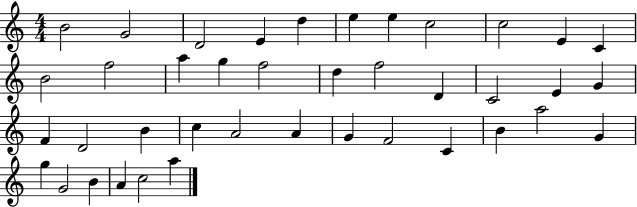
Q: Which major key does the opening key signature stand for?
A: C major